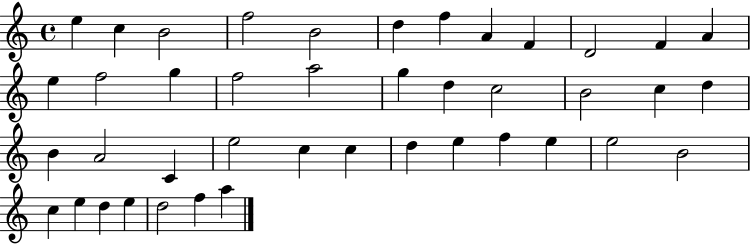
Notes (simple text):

E5/q C5/q B4/h F5/h B4/h D5/q F5/q A4/q F4/q D4/h F4/q A4/q E5/q F5/h G5/q F5/h A5/h G5/q D5/q C5/h B4/h C5/q D5/q B4/q A4/h C4/q E5/h C5/q C5/q D5/q E5/q F5/q E5/q E5/h B4/h C5/q E5/q D5/q E5/q D5/h F5/q A5/q